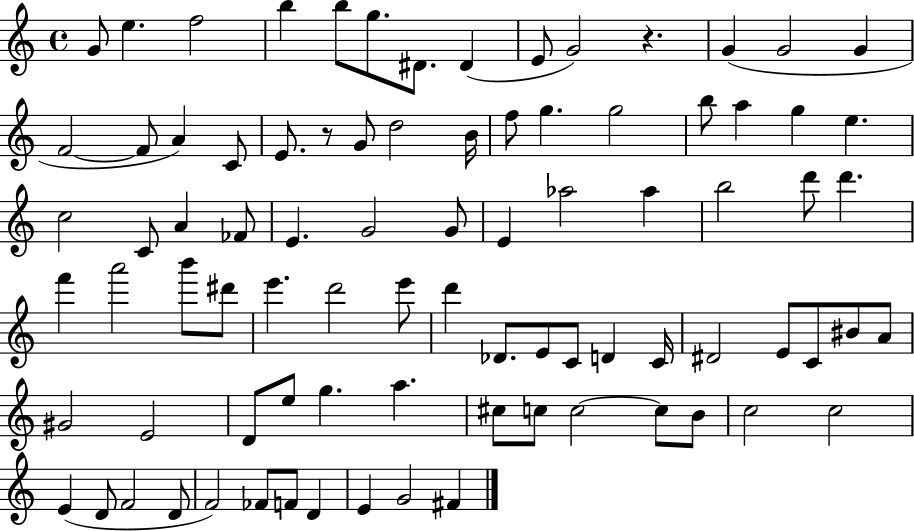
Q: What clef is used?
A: treble